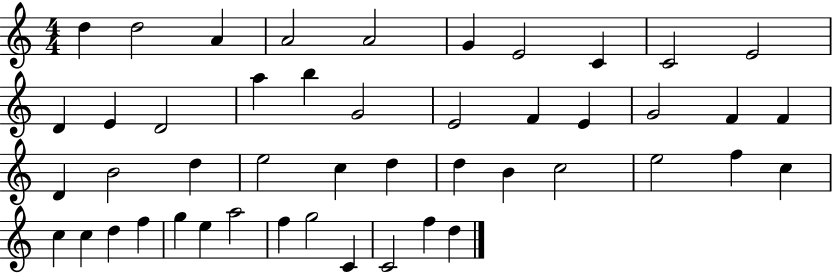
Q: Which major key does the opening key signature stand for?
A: C major